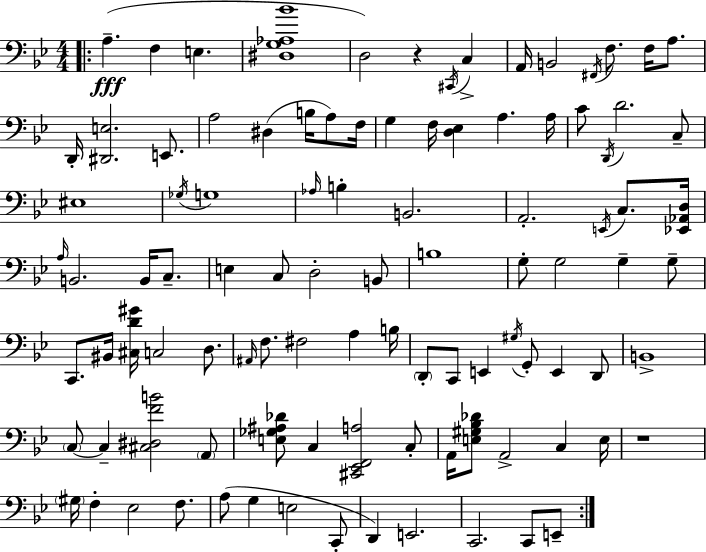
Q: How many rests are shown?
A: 2